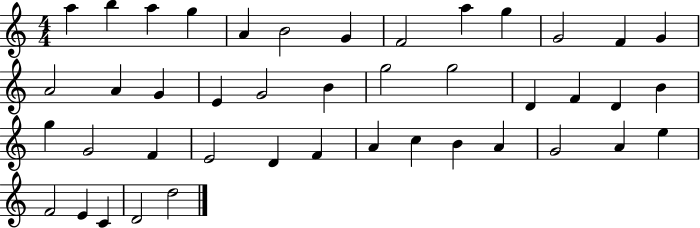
X:1
T:
M:4/4
L:1/8
K:C
a2 b2 a2 g2 | A2 B4 G2 | F4 a2 g2 | G4 F2 G2 |
A4 A2 G2 | E2 G4 B2 | g4 g4 | D2 F2 D2 B2 |
g2 G4 F2 | E4 D2 F2 | A2 c2 B2 A2 | G4 A2 e2 |
F4 E2 C2 | D4 d4 |]